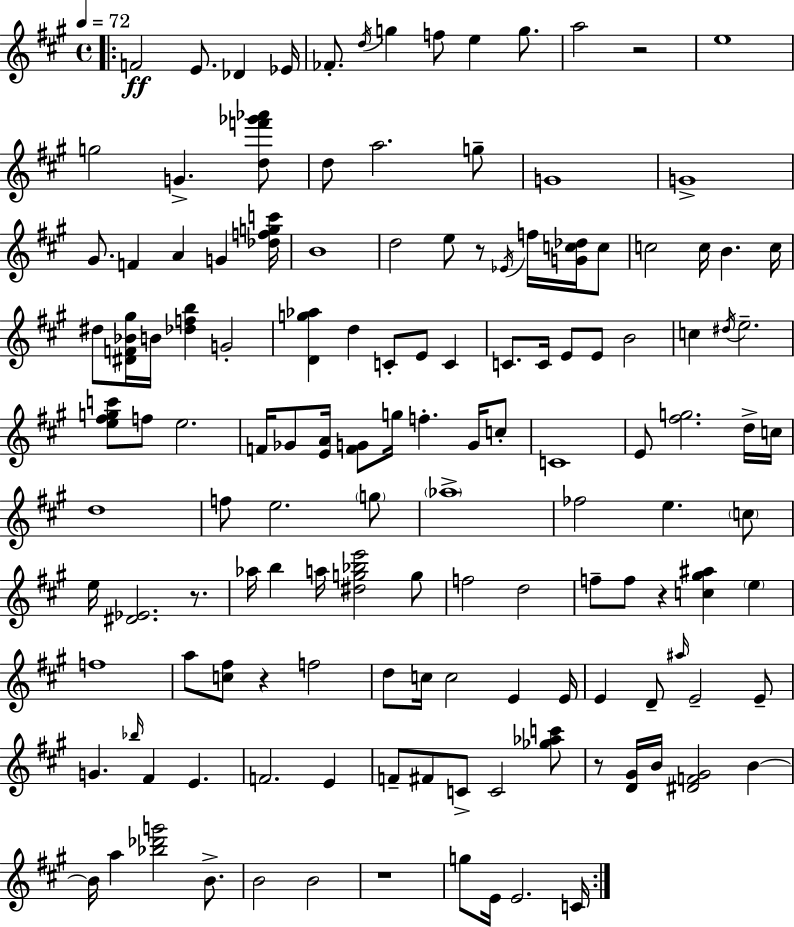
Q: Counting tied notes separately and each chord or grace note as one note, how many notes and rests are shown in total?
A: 137